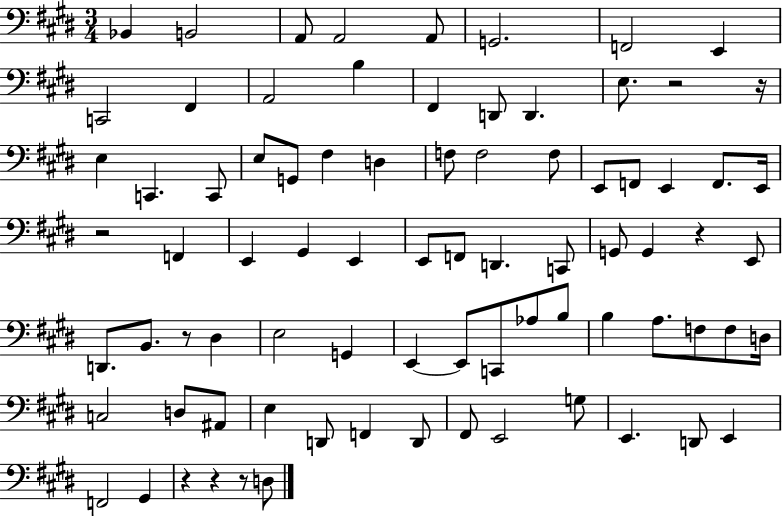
X:1
T:
M:3/4
L:1/8
K:E clef=bass
_B,,2 =B,,4 | A,, A,,4 A,, | =G,,6 | =F,,4 E,,2 |
=C,,4 F,,2 | A,,4 B,2 | F,,2 =D,, =D,,3 | E,3/2 z4 z/2 |
E,2 =C,,3 =C,, | E, =G,, F,2 =D,2 | =F, =F,4 =F, | E,, =F,, E,,2 =F,,3/2 E,,/2 |
z4 =F,,2 | E,,2 G,,2 E,,2 | E,, =F,, =D,,3 =C,, | =G,, =G,,2 z2 E,, |
=D,,3/2 B,,3/2 z ^D,2 | E,4 =G,,2 | E,,2- E,, =C,, _A, B, | B,2 A,3/2 =F, =F, =D,/2 |
=C,4 =D, ^A,, | E,2 =D,, =F,,2 =D,, | F,, E,,4 =G, | E,,3 =D,, E,,2 |
=F,,4 G,,2 | z2 z2 z =D, |]